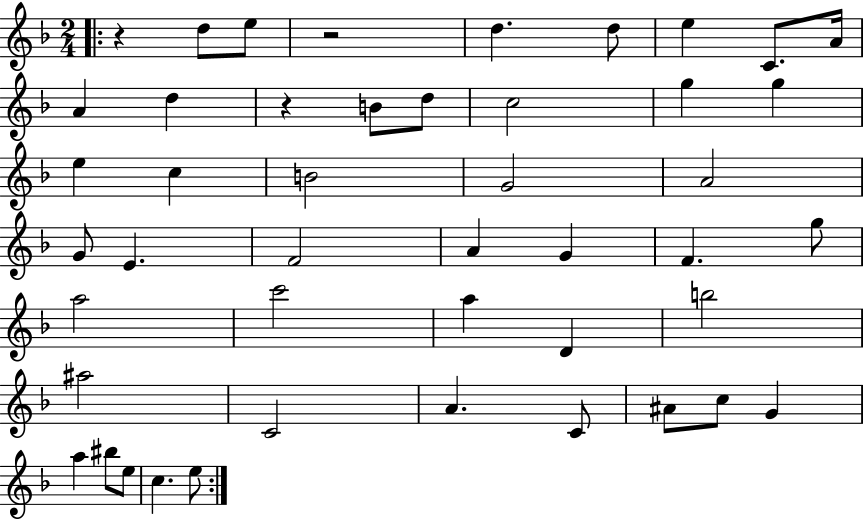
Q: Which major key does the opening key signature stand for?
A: F major